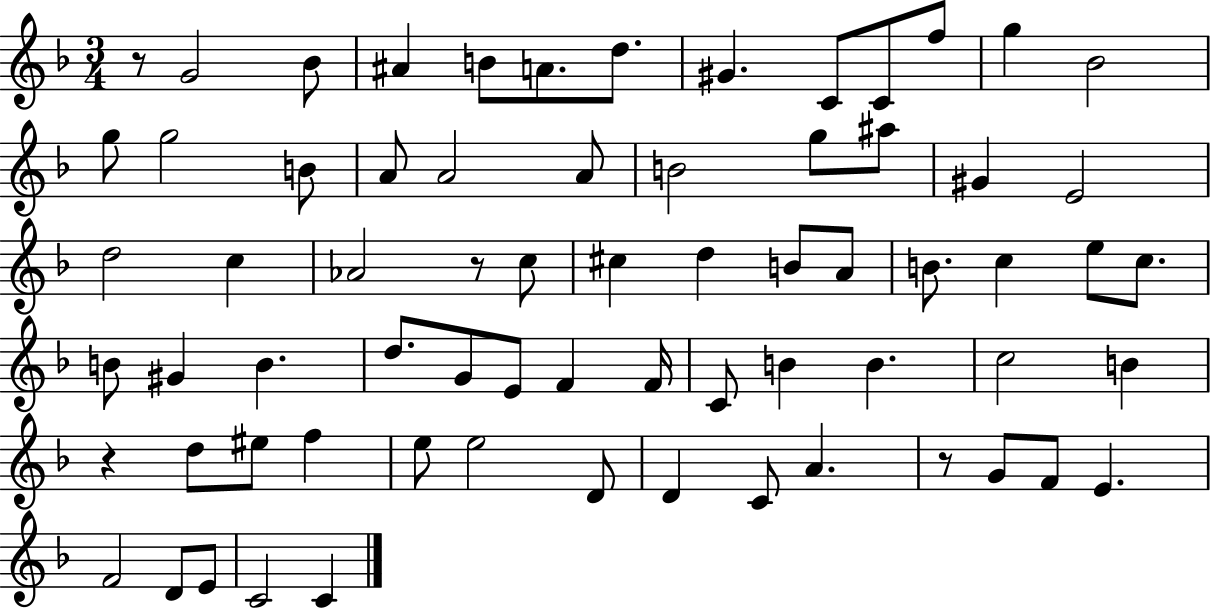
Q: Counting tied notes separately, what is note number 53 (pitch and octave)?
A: E5